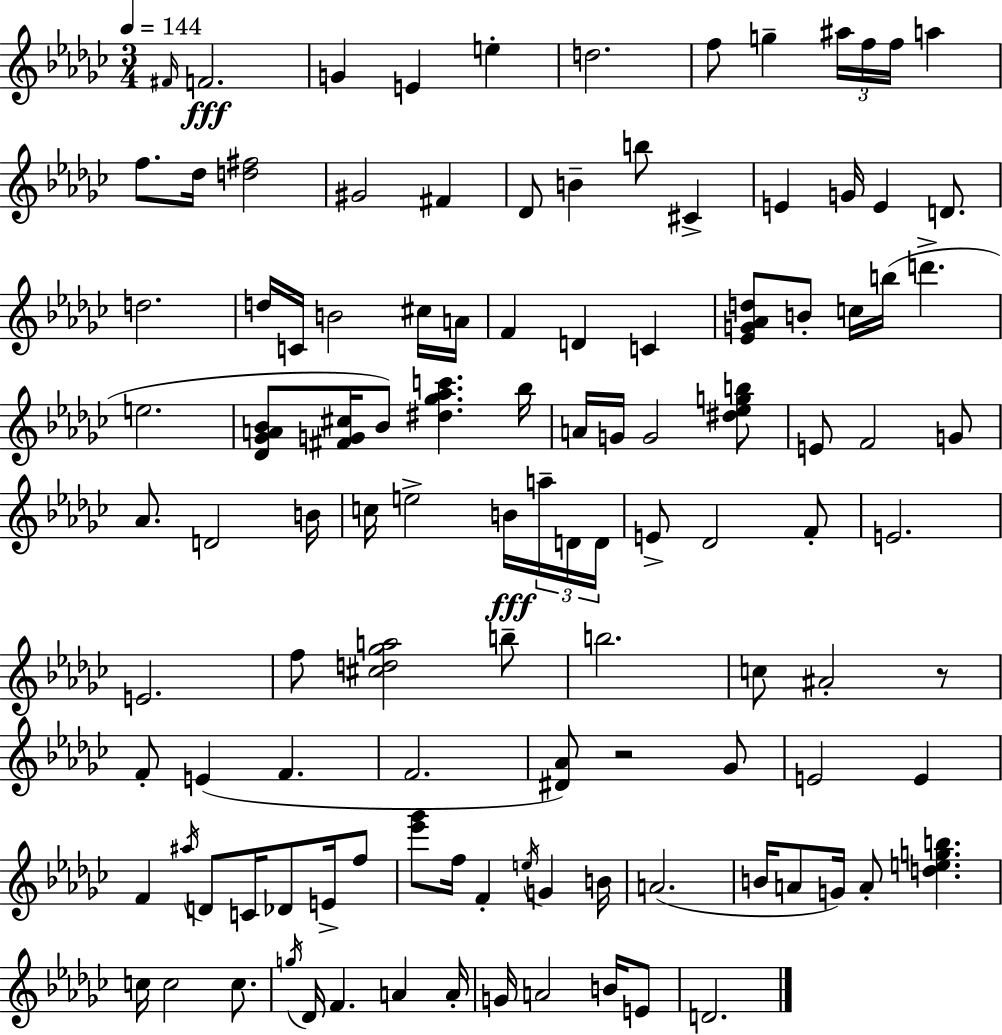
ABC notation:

X:1
T:
M:3/4
L:1/8
Q:1/4=144
K:Ebm
{^F/2} !fff!=F6 | =G2 =E2 .=e2 | =d6 | f !tenuto!=g2 (3^a/2 f/2 f/2 =a2 |
f3/2 d/2 [=d^f]4 | ^G4 ^F2 | D !tenuto!=B2 =b !accent!^C2 | =E2 =G/2 =E2 =D3/2 |
=d6 | =d/2 =C/2 =B4 ^c/2 =A/2 | F2 =D2 =C2 | [E=GA=d] .=B =c/2 (=b/2 !accent!=d'3 |
=e6 | [DG=AB] [^F=G^c]/2 B) [^d_g_a=c']3 b/2 | =A/2 =G/2 =G4 [^de=g=b] | =E F4 =G |
A3/2 =D4 =B/2 | =c/2 !accent!=e4 !fff!=B/2 (3!tenuto!=a/2 =D/2 =D/2 | !accent!=E D4 .F | =E6 |
=E6 | f [^c=dg=a]4 !tenuto!=b | =b6 | =c .^A4 z |
.F (=E2 F3 | F6 | [^DA]) z4 G | =E4 =E2 |
F2 {/^a/2} =D =C/2 _D !accent!=E/2 f | [e'g'] f/2 .F2 {/=e/2} =G2 =B/2 | (=A6 | =B/2 =A =G/2) .=A [=d=e=g=b]3 |
=c/2 =c4 =c3/2 | {/=g/2} D/2 F3 =A2 .=A/2 | =G/2 =A4 =B/2 =E | =D6 |]